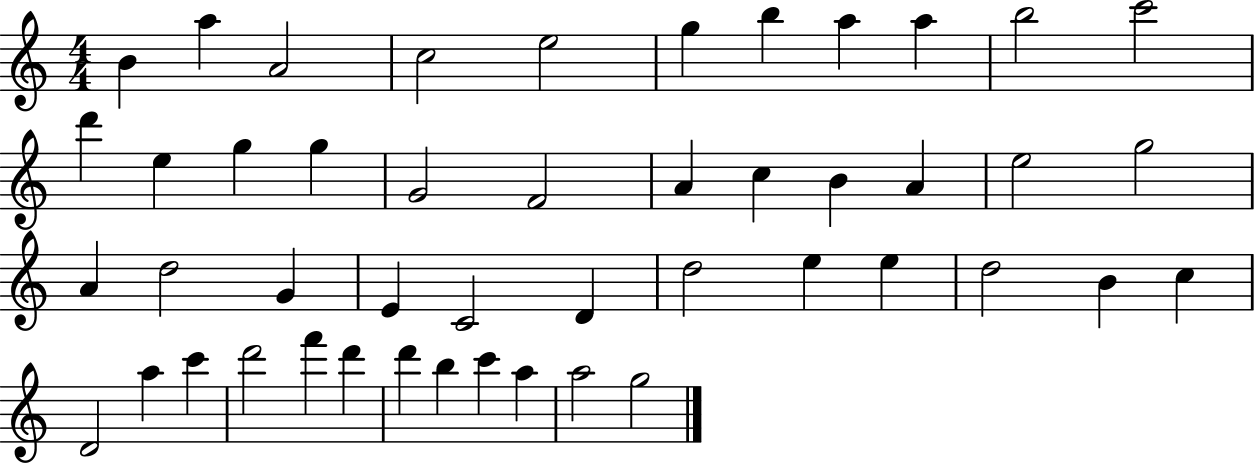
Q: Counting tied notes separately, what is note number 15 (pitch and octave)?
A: G5